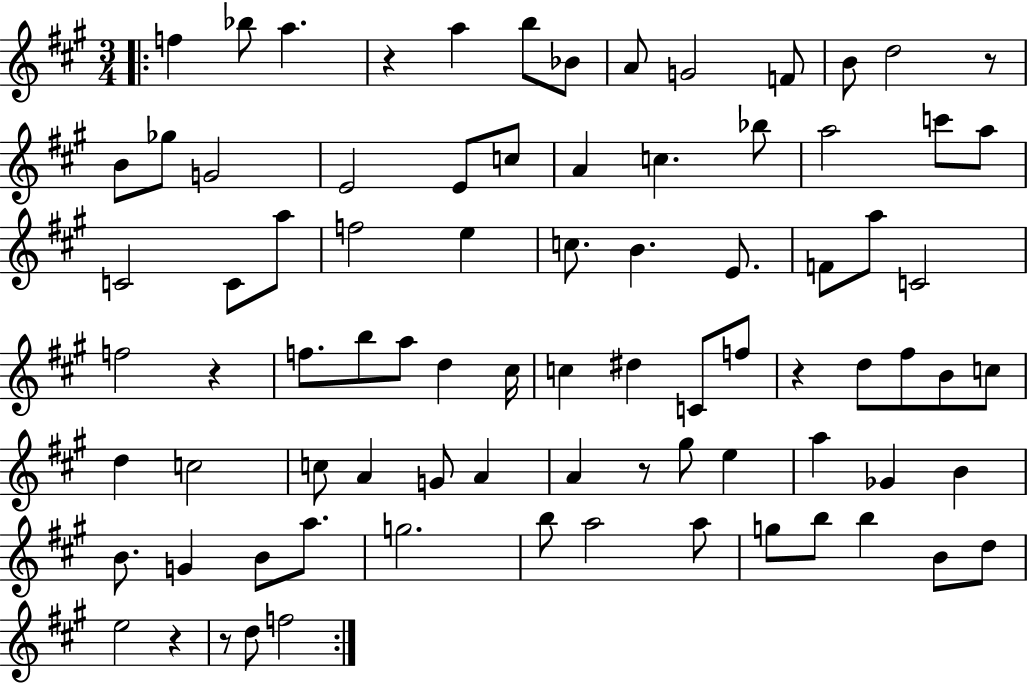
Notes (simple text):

F5/q Bb5/e A5/q. R/q A5/q B5/e Bb4/e A4/e G4/h F4/e B4/e D5/h R/e B4/e Gb5/e G4/h E4/h E4/e C5/e A4/q C5/q. Bb5/e A5/h C6/e A5/e C4/h C4/e A5/e F5/h E5/q C5/e. B4/q. E4/e. F4/e A5/e C4/h F5/h R/q F5/e. B5/e A5/e D5/q C#5/s C5/q D#5/q C4/e F5/e R/q D5/e F#5/e B4/e C5/e D5/q C5/h C5/e A4/q G4/e A4/q A4/q R/e G#5/e E5/q A5/q Gb4/q B4/q B4/e. G4/q B4/e A5/e. G5/h. B5/e A5/h A5/e G5/e B5/e B5/q B4/e D5/e E5/h R/q R/e D5/e F5/h